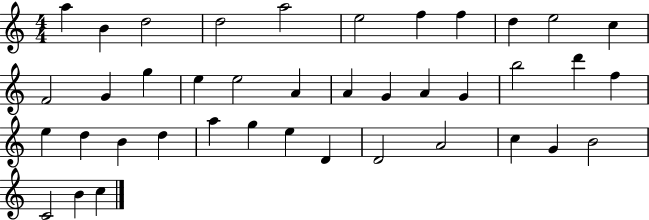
A5/q B4/q D5/h D5/h A5/h E5/h F5/q F5/q D5/q E5/h C5/q F4/h G4/q G5/q E5/q E5/h A4/q A4/q G4/q A4/q G4/q B5/h D6/q F5/q E5/q D5/q B4/q D5/q A5/q G5/q E5/q D4/q D4/h A4/h C5/q G4/q B4/h C4/h B4/q C5/q